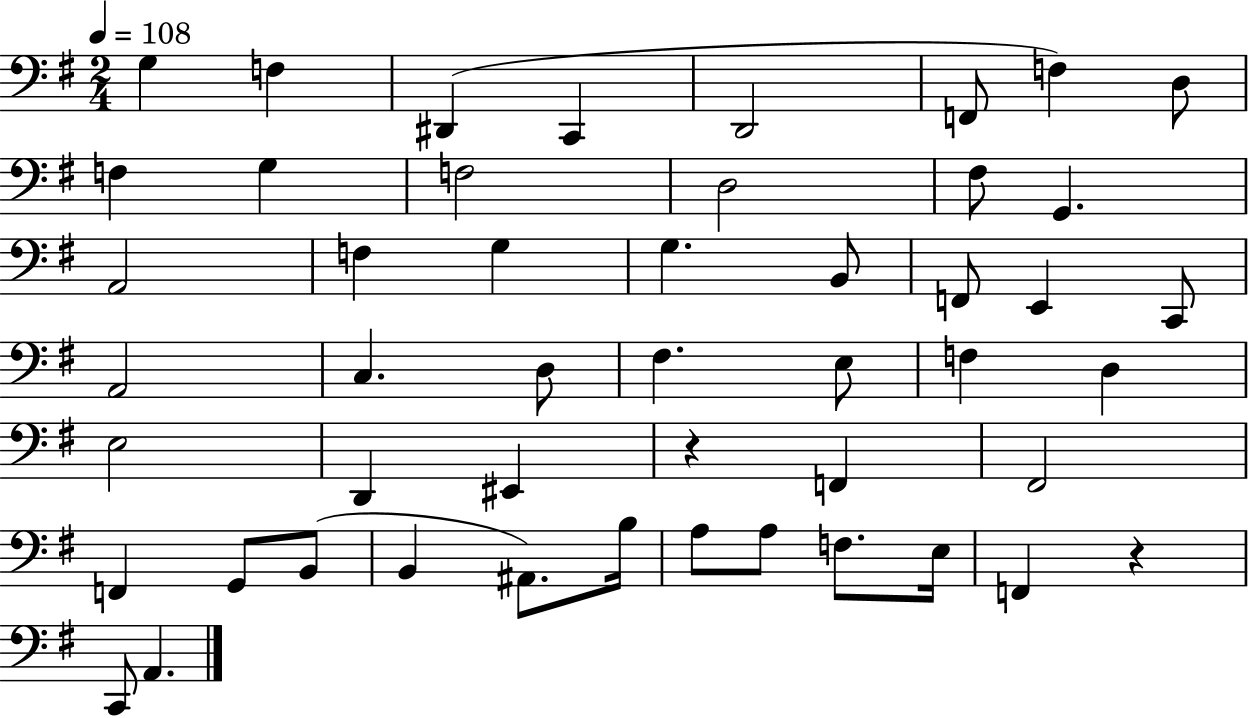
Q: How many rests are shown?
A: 2